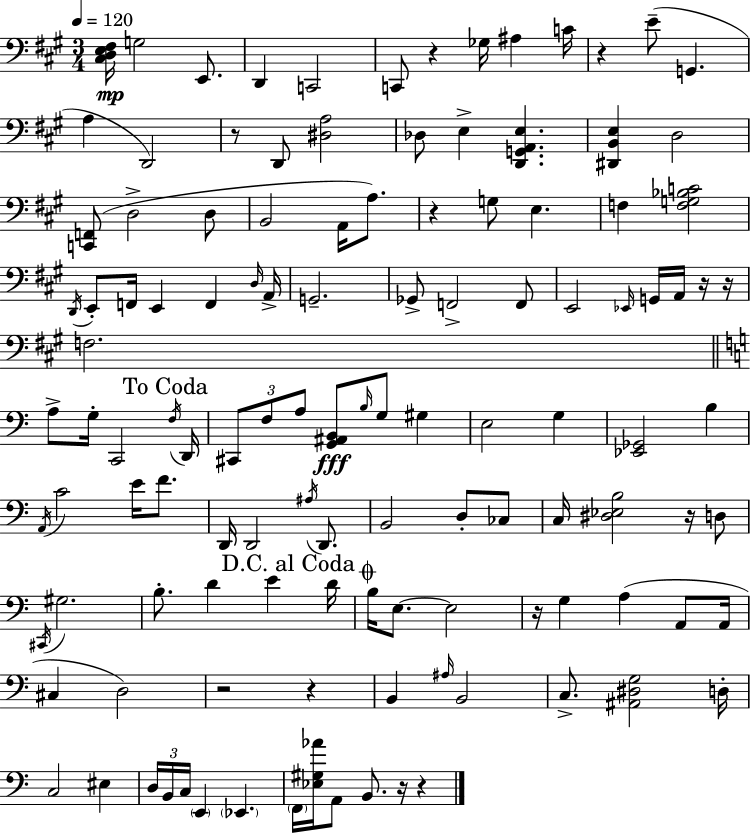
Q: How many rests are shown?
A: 12